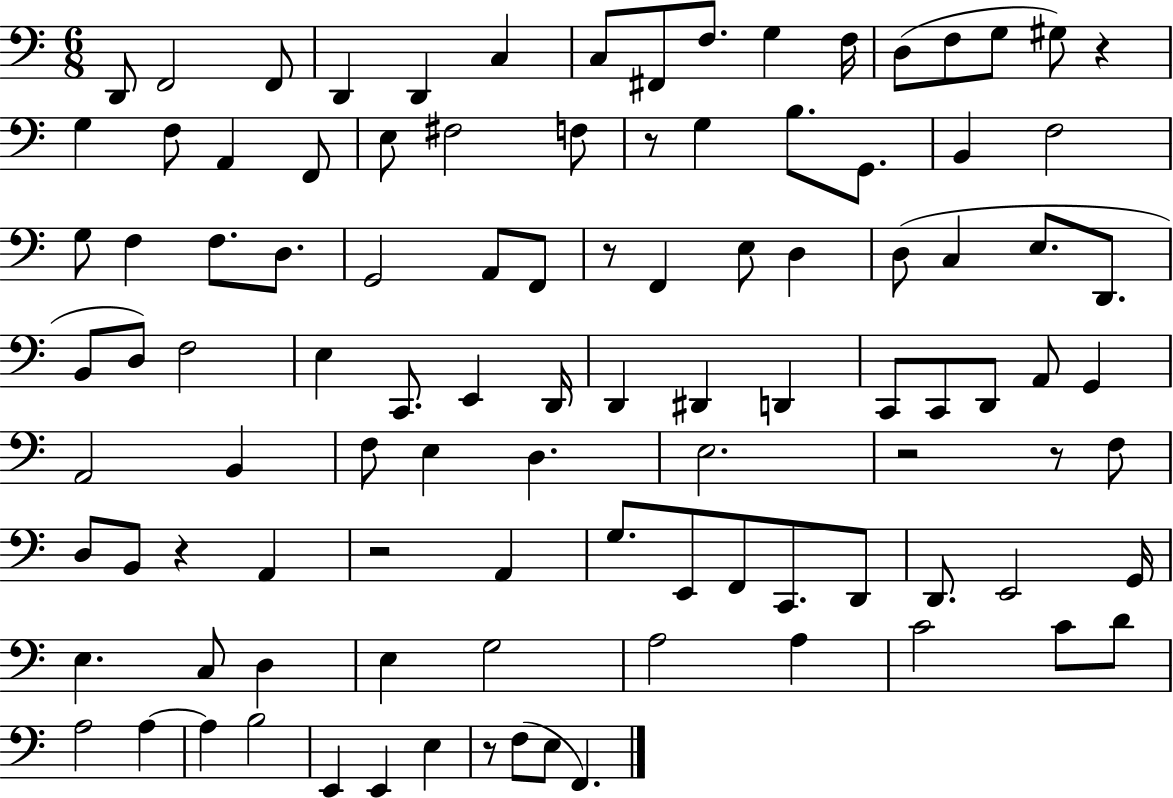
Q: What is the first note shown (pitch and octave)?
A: D2